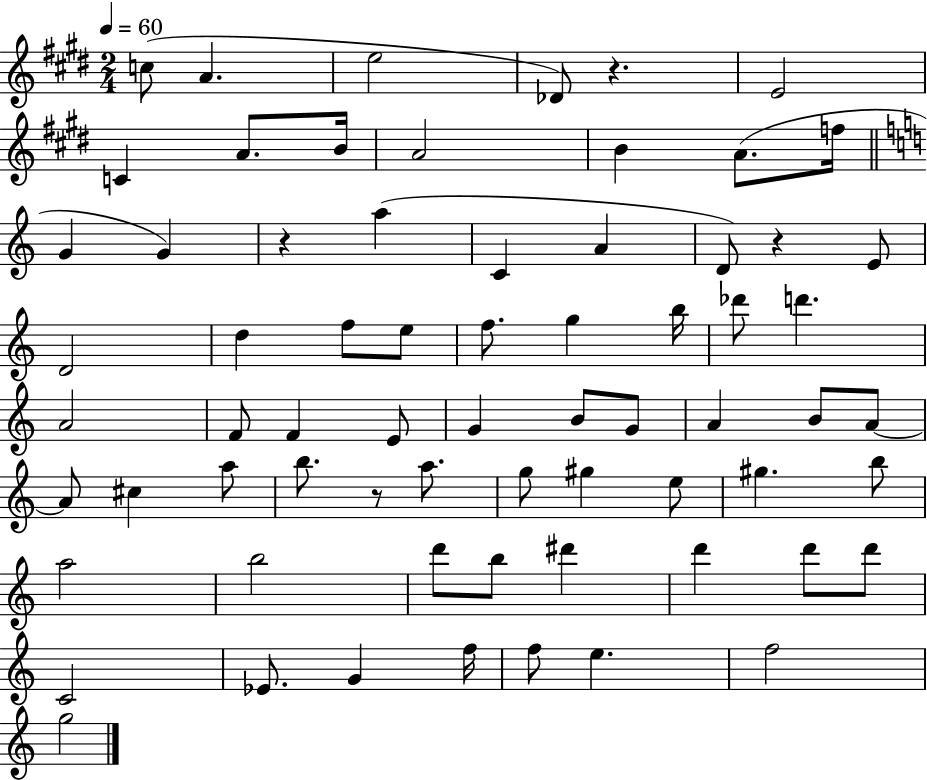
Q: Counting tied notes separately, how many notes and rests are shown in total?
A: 68